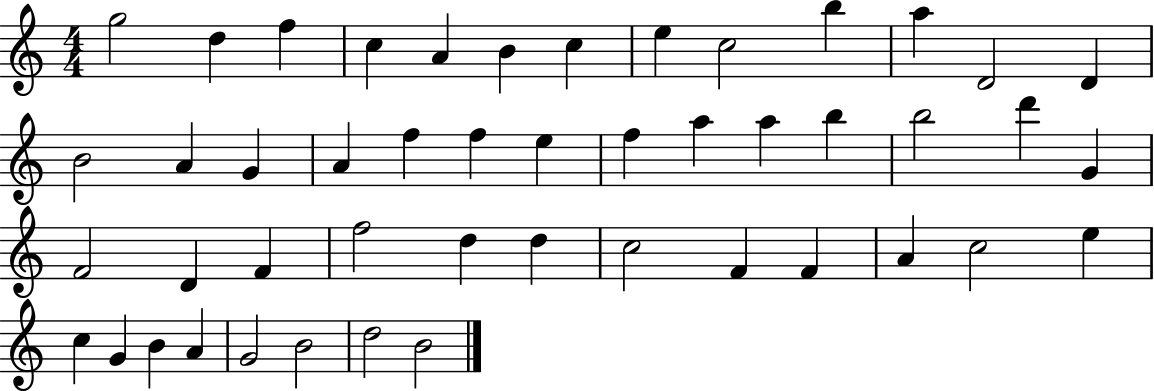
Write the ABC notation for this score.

X:1
T:
M:4/4
L:1/8
K:C
g4 d2 f2 | c2 A2 B2 c2 | e2 c4 b2 | a2 D4 D2 |
B4 A2 G2 | A2 f2 f2 e2 | f2 a2 a2 b2 | b4 d'2 G2 |
F4 D2 F2 | f4 d2 d2 | c4 F2 F2 | A2 c4 e2 |
c2 G2 B2 A2 | G4 B4 | d4 B4 |]